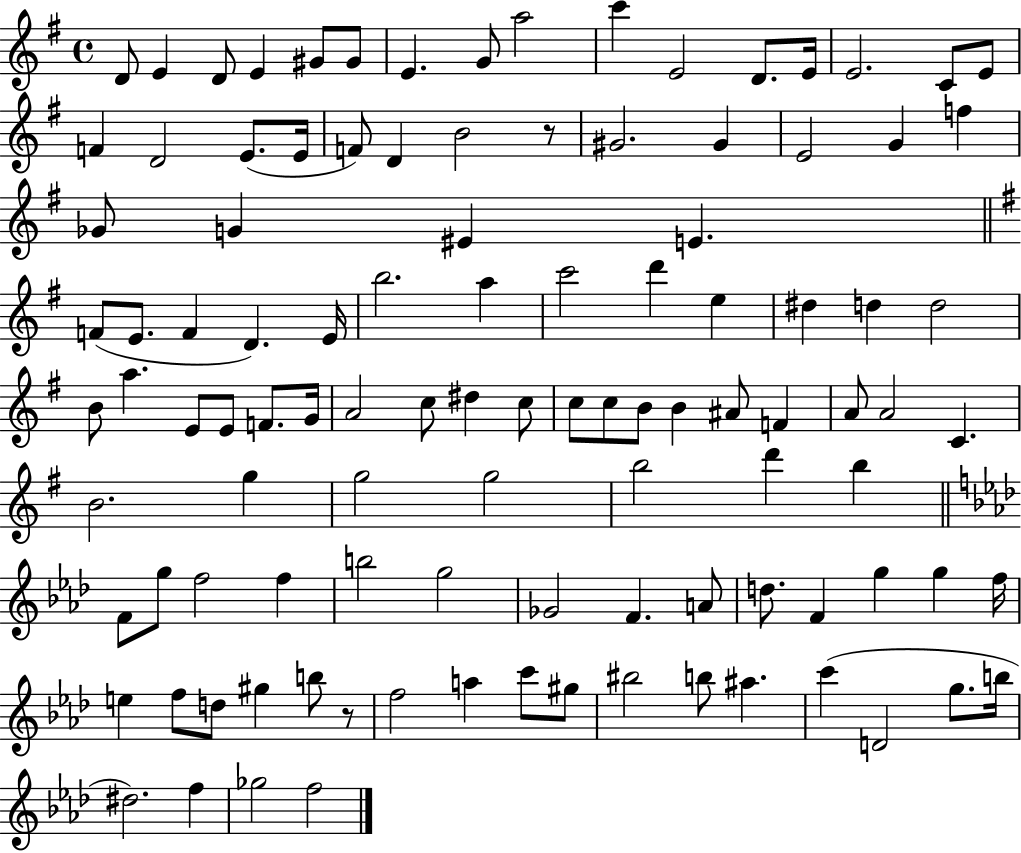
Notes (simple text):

D4/e E4/q D4/e E4/q G#4/e G#4/e E4/q. G4/e A5/h C6/q E4/h D4/e. E4/s E4/h. C4/e E4/e F4/q D4/h E4/e. E4/s F4/e D4/q B4/h R/e G#4/h. G#4/q E4/h G4/q F5/q Gb4/e G4/q E#4/q E4/q. F4/e E4/e. F4/q D4/q. E4/s B5/h. A5/q C6/h D6/q E5/q D#5/q D5/q D5/h B4/e A5/q. E4/e E4/e F4/e. G4/s A4/h C5/e D#5/q C5/e C5/e C5/e B4/e B4/q A#4/e F4/q A4/e A4/h C4/q. B4/h. G5/q G5/h G5/h B5/h D6/q B5/q F4/e G5/e F5/h F5/q B5/h G5/h Gb4/h F4/q. A4/e D5/e. F4/q G5/q G5/q F5/s E5/q F5/e D5/e G#5/q B5/e R/e F5/h A5/q C6/e G#5/e B#5/h B5/e A#5/q. C6/q D4/h G5/e. B5/s D#5/h. F5/q Gb5/h F5/h